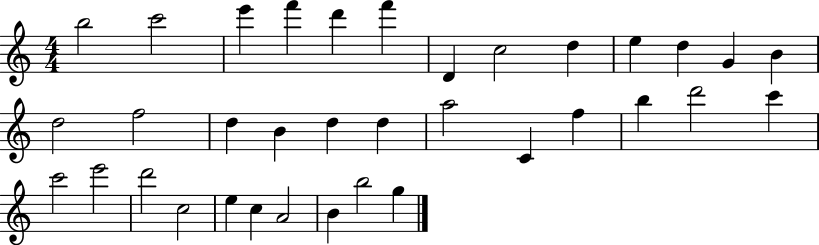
B5/h C6/h E6/q F6/q D6/q F6/q D4/q C5/h D5/q E5/q D5/q G4/q B4/q D5/h F5/h D5/q B4/q D5/q D5/q A5/h C4/q F5/q B5/q D6/h C6/q C6/h E6/h D6/h C5/h E5/q C5/q A4/h B4/q B5/h G5/q